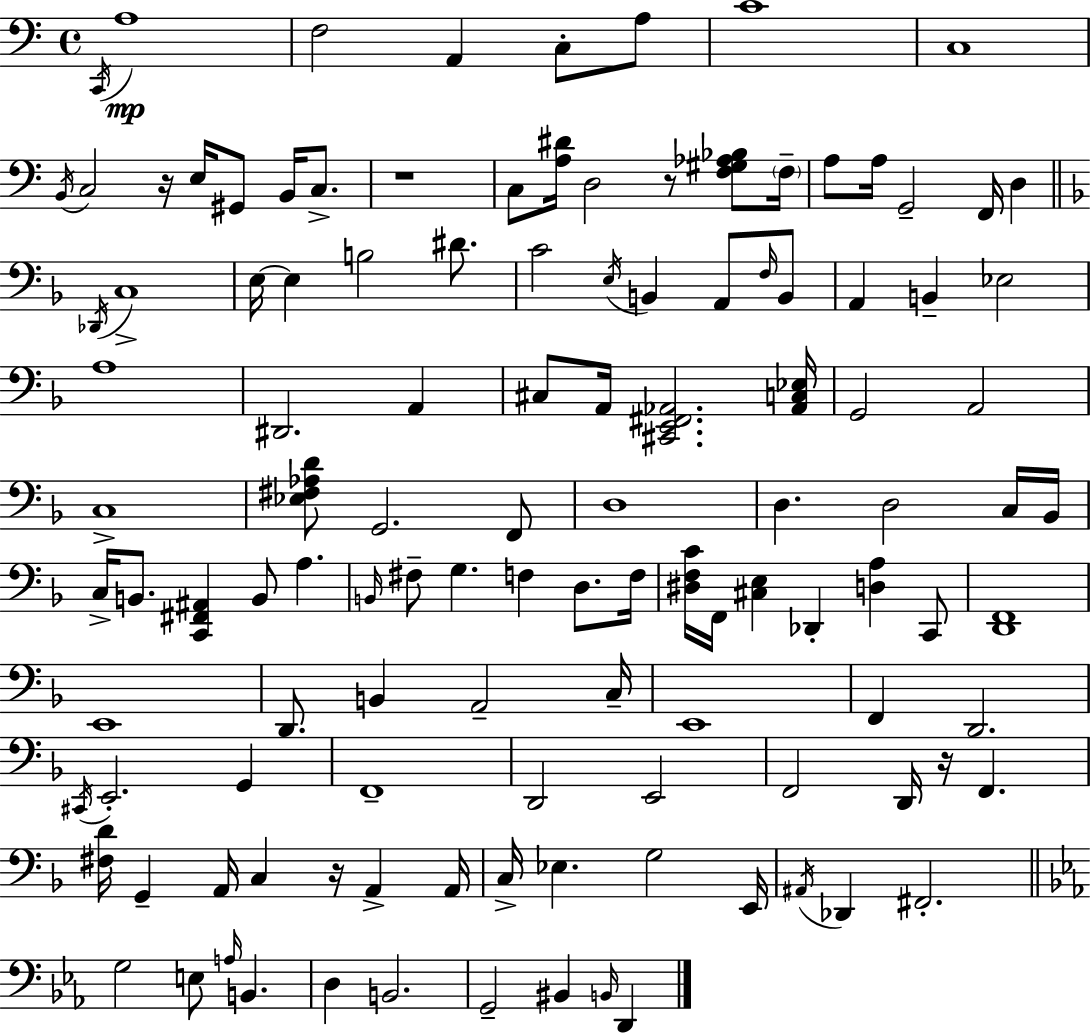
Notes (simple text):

{C2/s} A3/w F3/h A2/q C3/e A3/e C4/w C3/w {B2/s} C3/h R/s E3/s G#2/e B2/s C3/e. R/w C3/e [A3,D#4]/s D3/h R/e [F3,G#3,Ab3,Bb3]/e F3/s A3/e A3/s G2/h F2/s D3/q {Db2/s} C3/w E3/s E3/q B3/h D#4/e. C4/h {E3/s} B2/q A2/e {F3/s} B2/e A2/q B2/q Eb3/h A3/w D#2/h. A2/q C#3/e A2/s [C#2,E2,F#2,Ab2]/h. [Ab2,C3,Eb3]/s G2/h A2/h C3/w [Eb3,F#3,Ab3,D4]/e G2/h. F2/e D3/w D3/q. D3/h C3/s Bb2/s C3/s B2/e. [C2,F#2,A#2]/q B2/e A3/q. {B2/s} F#3/e G3/q. F3/q D3/e. F3/s [D#3,F3,C4]/s F2/s [C#3,E3]/q Db2/q [D3,A3]/q C2/e [D2,F2]/w E2/w D2/e. B2/q A2/h C3/s E2/w F2/q D2/h. {C#2/s} E2/h. G2/q F2/w D2/h E2/h F2/h D2/s R/s F2/q. [F#3,D4]/s G2/q A2/s C3/q R/s A2/q A2/s C3/s Eb3/q. G3/h E2/s {A#2/s} Db2/q F#2/h. G3/h E3/e {A3/s} B2/q. D3/q B2/h. G2/h B#2/q {B2/s} D2/q